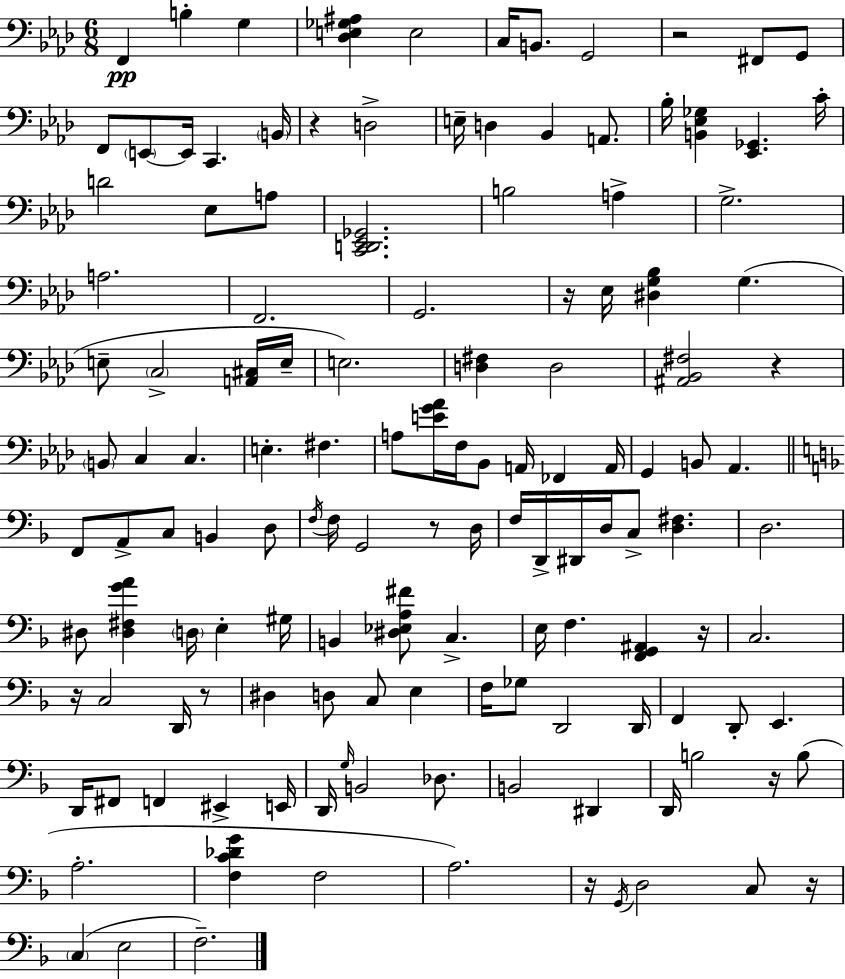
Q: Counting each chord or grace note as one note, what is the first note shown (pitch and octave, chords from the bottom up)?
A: F2